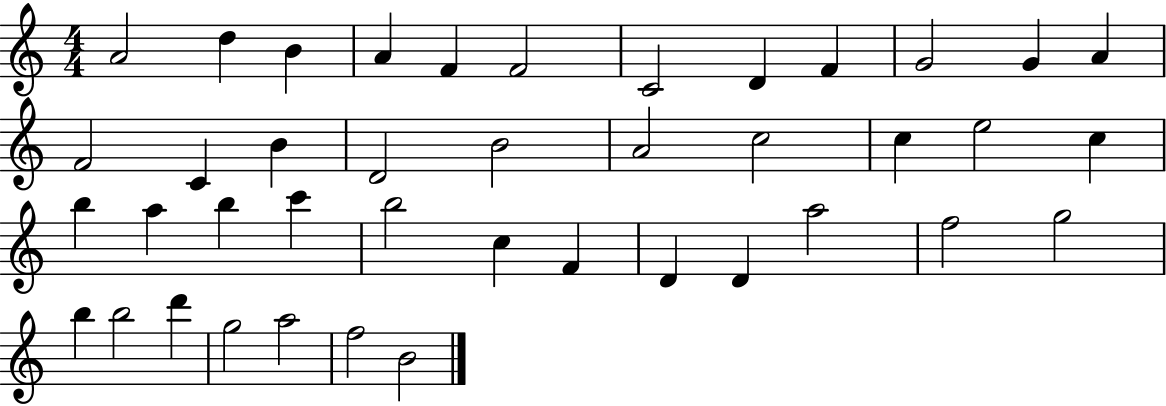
X:1
T:
M:4/4
L:1/8
K:C
A4 d2 B2 | A2 F2 F4 | C4 D2 F2 | G4 G2 A2 |
F4 C2 B2 | D4 B4 | A4 c4 | c2 e4 c2 |
b2 a2 b2 c'2 | b4 c2 F2 | D2 D2 a4 | f4 g4 |
b2 b4 d'2 | g4 a4 | f4 B4 |]